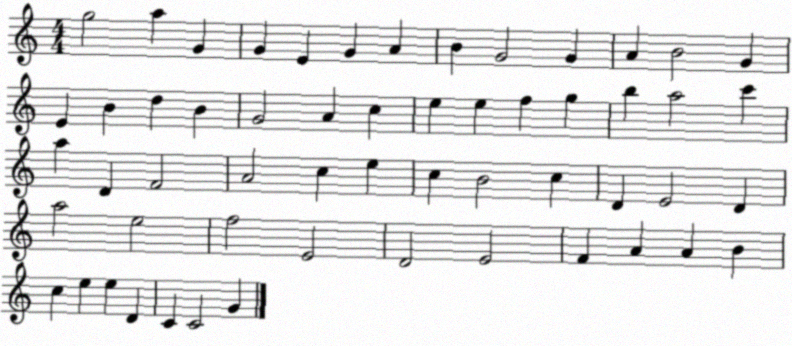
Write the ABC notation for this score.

X:1
T:
M:4/4
L:1/8
K:C
g4 a2 G2 | G2 E2 G2 A2 | B2 G4 G2 | A2 B4 G2 |
E2 B2 d2 B2 | G4 A2 c2 | e2 e2 f2 g2 | b2 a4 c'2 |
a2 D2 F4 | A4 c2 e2 | c2 B4 c2 | D2 E4 D2 |
a4 e4 | f4 E4 | D4 E4 | F2 A2 A2 B2 |
c2 e2 e2 D2 | C2 C4 G2 |]